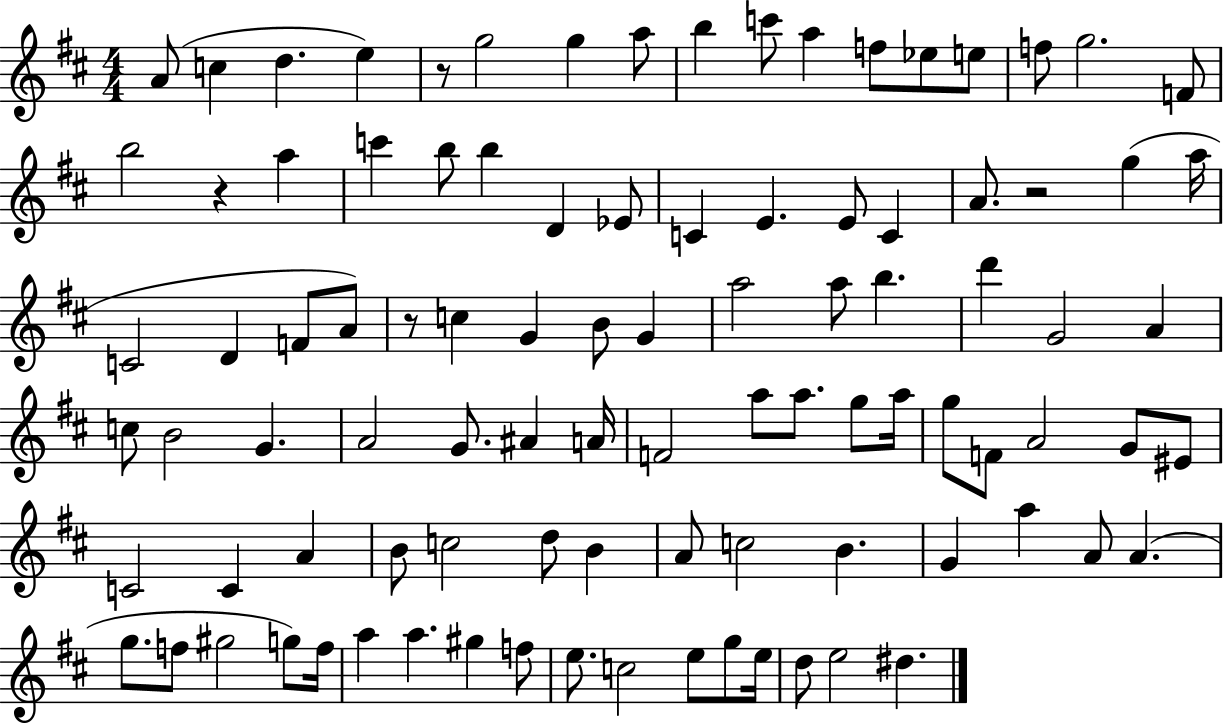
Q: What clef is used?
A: treble